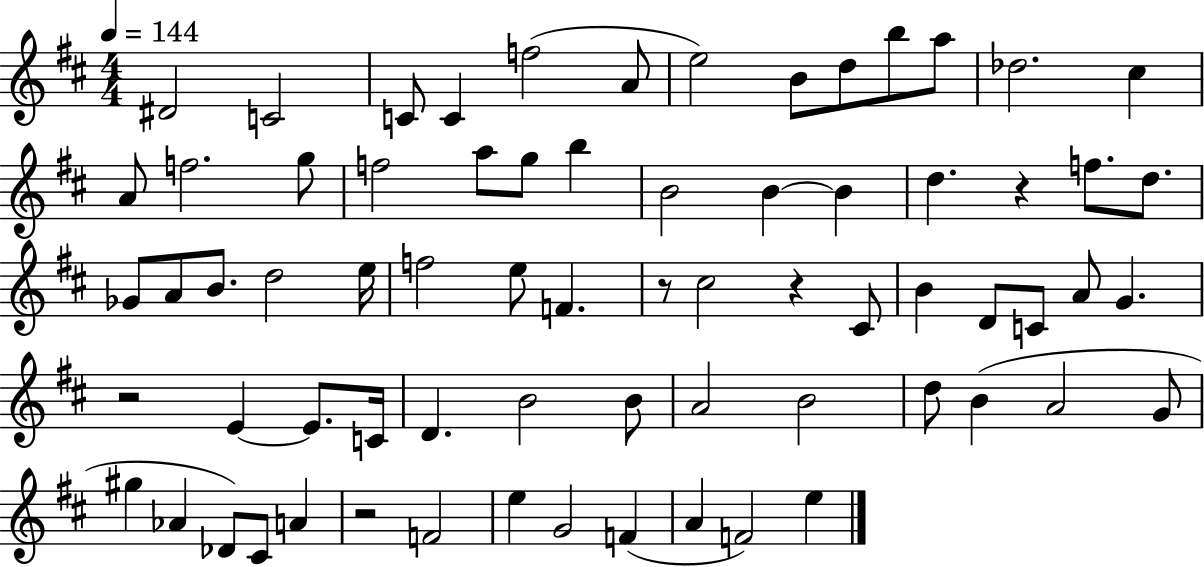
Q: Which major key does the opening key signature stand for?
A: D major